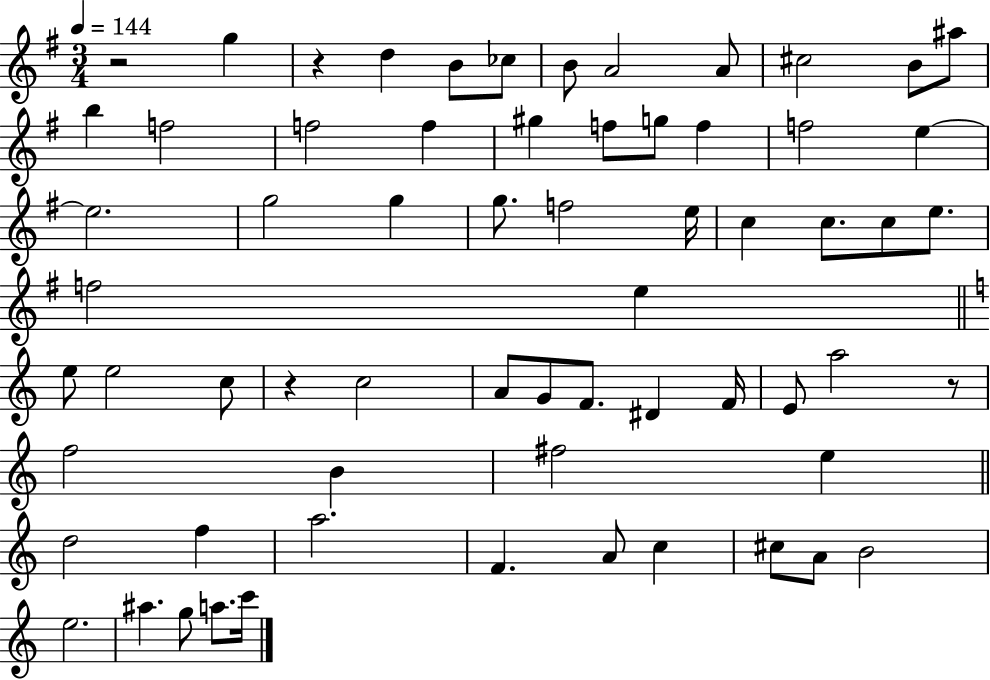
R/h G5/q R/q D5/q B4/e Cb5/e B4/e A4/h A4/e C#5/h B4/e A#5/e B5/q F5/h F5/h F5/q G#5/q F5/e G5/e F5/q F5/h E5/q E5/h. G5/h G5/q G5/e. F5/h E5/s C5/q C5/e. C5/e E5/e. F5/h E5/q E5/e E5/h C5/e R/q C5/h A4/e G4/e F4/e. D#4/q F4/s E4/e A5/h R/e F5/h B4/q F#5/h E5/q D5/h F5/q A5/h. F4/q. A4/e C5/q C#5/e A4/e B4/h E5/h. A#5/q. G5/e A5/e. C6/s